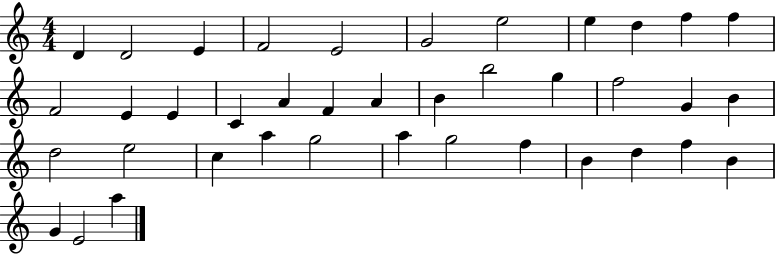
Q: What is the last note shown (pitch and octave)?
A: A5